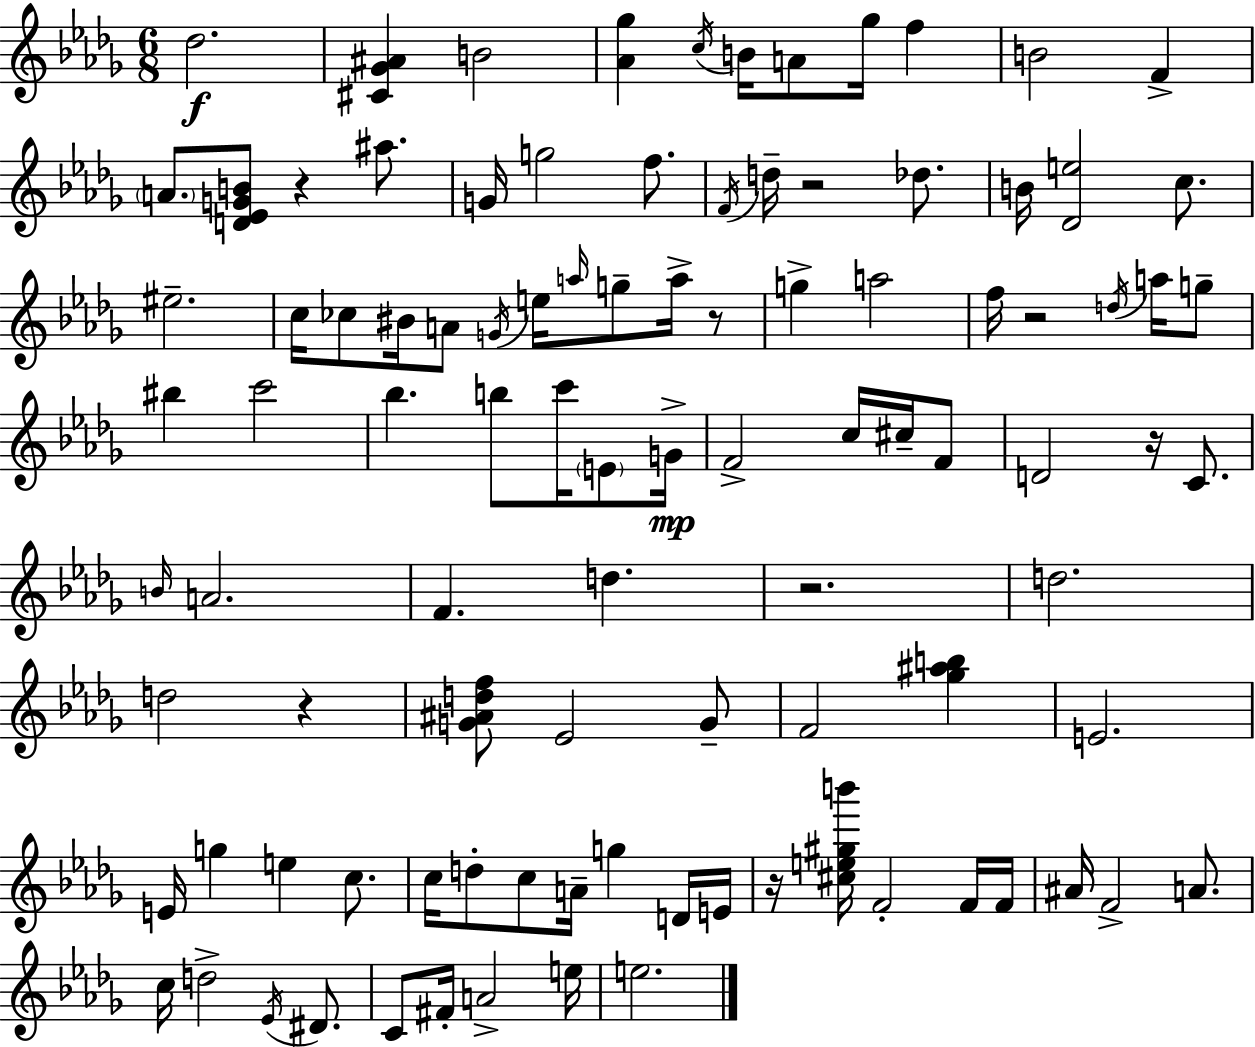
{
  \clef treble
  \numericTimeSignature
  \time 6/8
  \key bes \minor
  des''2.\f | <cis' ges' ais'>4 b'2 | <aes' ges''>4 \acciaccatura { c''16 } b'16 a'8 ges''16 f''4 | b'2 f'4-> | \break \parenthesize a'8. <d' ees' g' b'>8 r4 ais''8. | g'16 g''2 f''8. | \acciaccatura { f'16 } d''16-- r2 des''8. | b'16 <des' e''>2 c''8. | \break eis''2.-- | c''16 ces''8 bis'16 a'8 \acciaccatura { g'16 } e''16 \grace { a''16 } g''8-- a''16-> r8 | g''4-> a''2 | f''16 r2 \acciaccatura { d''16 } a''16 g''8-- | \break bis''4 c'''2 | bes''4. b''8 c'''16 \parenthesize e'8 g'16->\mp | f'2-> c''16 cis''16-- f'8 | d'2 r16 c'8. | \break \grace { b'16 } a'2. | f'4. d''4. | r2. | d''2. | \break d''2 r4 | <g' ais' d'' f''>8 ees'2 g'8-- | f'2 <ges'' ais'' b''>4 | e'2. | \break e'16 g''4 e''4 c''8. | c''16 d''8-. c''8 a'16-- g''4 d'16 e'16 | r16 <cis'' e'' gis'' b'''>16 f'2-. f'16 f'16 | ais'16 f'2-> a'8. | \break c''16 d''2-> \acciaccatura { ees'16 } dis'8. | c'8 fis'16-. a'2-> e''16 | e''2. | \bar "|."
}